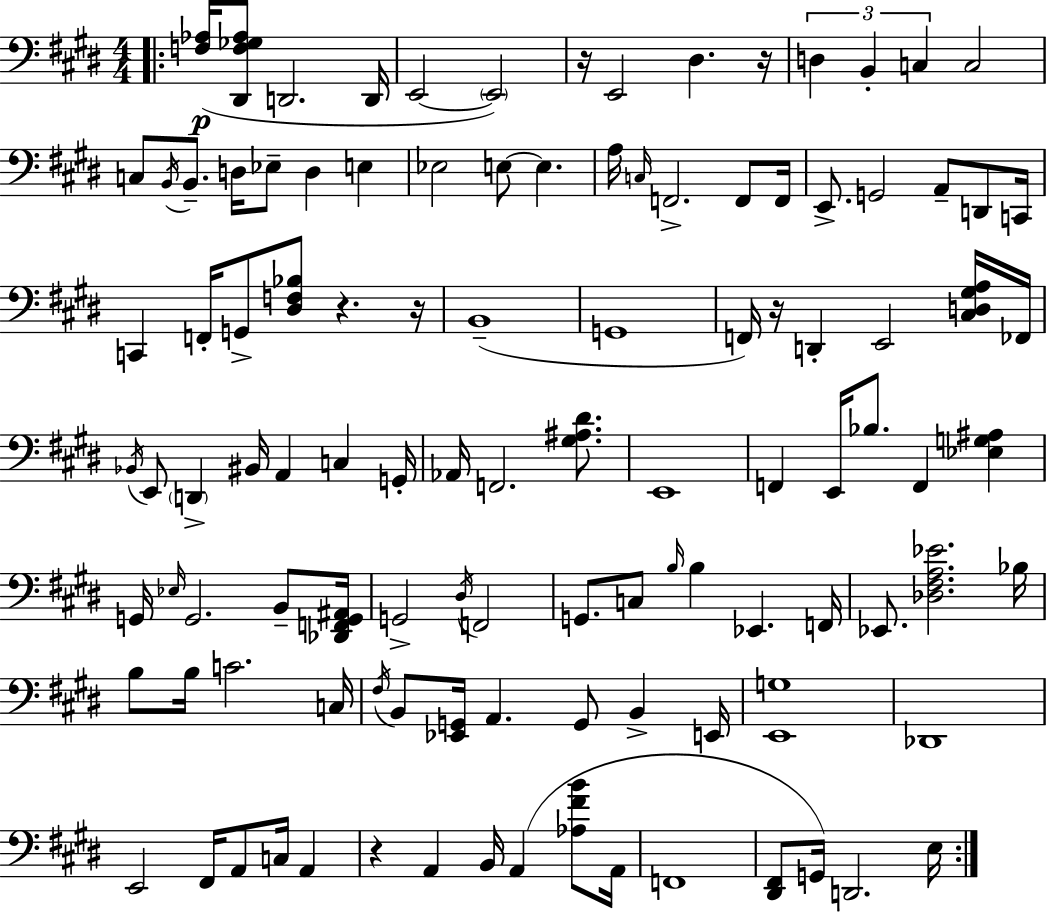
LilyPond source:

{
  \clef bass
  \numericTimeSignature
  \time 4/4
  \key e \major
  \repeat volta 2 { \bar ".|:" <f aes>16(\p <dis, f ges aes>8 d,2. d,16 | e,2~ \parenthesize e,2) | r16 e,2 dis4. r16 | \tuplet 3/2 { d4 b,4-. c4 } c2 | \break c8 \acciaccatura { b,16 } b,8.-- d16 ees8-- d4 e4 | ees2 e8~ e4. | a16 \grace { c16 } f,2.-> f,8 f,16 | e,8.-> g,2 a,8-- d,8 c,16 | \break c,4 f,16-. g,8-> <dis f bes>8 r4. r16 | b,1--( | g,1 | f,16) r16 d,4-. e,2 <cis d gis a>16 fes,16 | \break \acciaccatura { bes,16 } e,8 \parenthesize d,4-> bis,16 a,4 c4 g,16-. | aes,16 f,2. <gis ais dis'>8. | e,1 | f,4 e,16 bes8. f,4 <ees g ais>4 | \break g,16 \grace { ees16 } g,2. b,8-- <des, f, g, ais,>16 | g,2-> \acciaccatura { dis16 } f,2 | g,8. c8 \grace { b16 } b4 ees,4. f,16 | ees,8. <des fis a ees'>2. bes16 | \break b8 b16 c'2. c16 | \acciaccatura { fis16 } b,8 <ees, g,>16 a,4. g,8 b,4-> e,16 | <e, g>1 | des,1 | \break e,2 fis,16 a,8 c16 a,4 | r4 a,4 b,16 a,4( <aes fis' b'>8 a,16 | f,1 | <dis, fis,>8 g,16) d,2. e16 | \break }
}